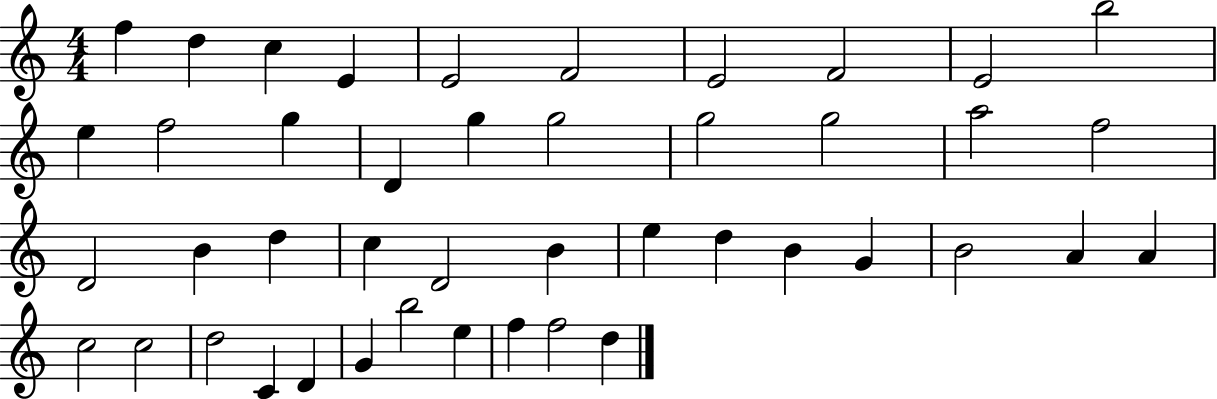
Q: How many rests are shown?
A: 0